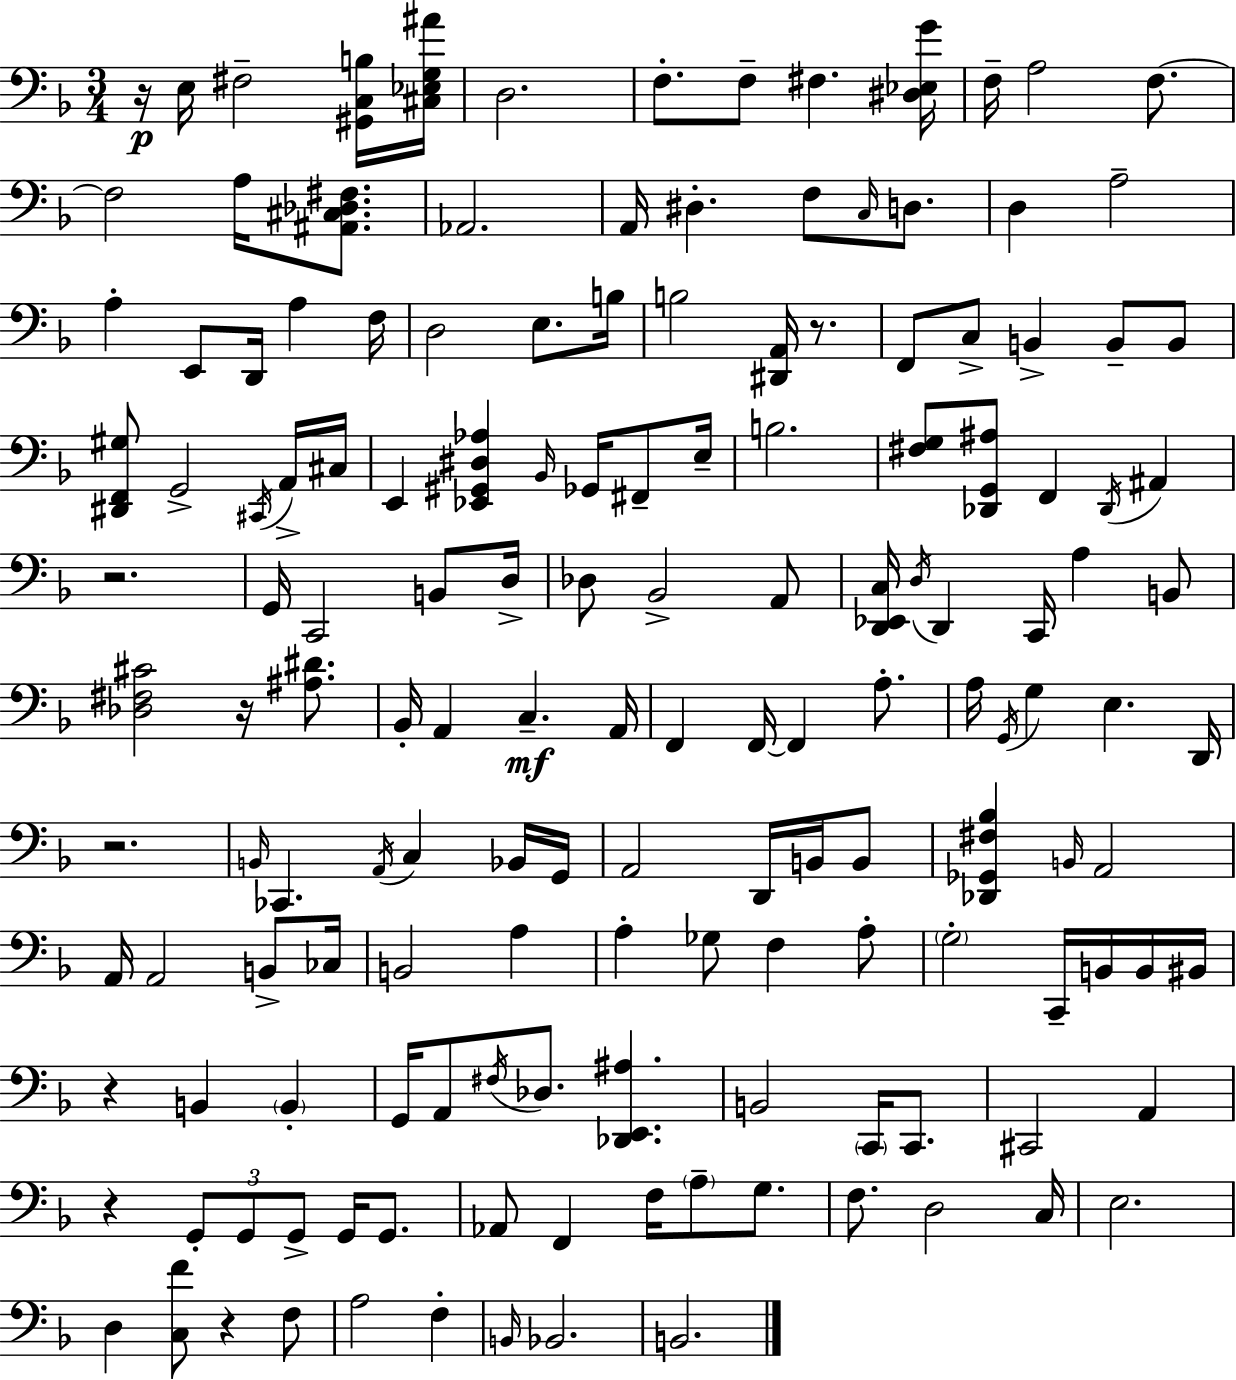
X:1
T:
M:3/4
L:1/8
K:Dm clef=bass
!p!z/2 E,/2 !tenuto!^F,4 [^G,,C,=B,]/2 [^C,_E,=G,^A]/2 | D,6 | .F,3/2 !tenuto!F, ^F,3 [^D,_E,G]/2 | !tenuto!F,/2 A,4 F,3/2- |
F,4 A,/2 [^A,,^C,_D,^F,]3/2 | _A,,6 | A,,/2 .^D,3 F, {C,/2} =D,3/2 | D,2 !tenuto!A,4 |
.A,2 E,, D,,/2 A,2 F,/2 | D,4 E,3/2 =B,/2 | =B,4 [^D,,A,,]/2 z3/2 | F,, !accent!C, !accent!=B,,2 !tenuto!=B,, =B,, |
[^D,,F,,^G,] !accent!=G,,4 {/^C,,/2} !accent!A,,/2 ^C,/2 | E,,2 [_E,,^G,,^D,_A,]2 {B,,/2} _G,,/2 !tenuto!^F,, !tenuto!=E,/2 | =B,6 | [^F,G,] [_D,,G,,^A,] =F,,2 {/_D,,/2} ^A,,2 |
z6 | G,,/2 C,,4 =B,, !accent!D,/2 | _D, !accent!B,,4 A,, | [D,,_E,,C,]/2 {/D,/2} D,,2 C,,/2 A,2 =B,, |
[_D,^F,^C]4 z/2 [^A,^D]3/2 | .B,,/2 A,,2 !mf!!tenuto!C,3 A,,/2 | F,,2 F,,/2- F,,2 .A,3/2 | A,/2 {/G,,/2} G,2 E,3 D,,/2 |
z6 | {=B,,/2} _C,,3 {/A,,/2} =C,2 _B,,/2 G,,/2 | A,,4 D,,/2 =B,,/2 =B,, | [_D,,_G,,^F,B,]2 {=B,,/2} A,,4 |
A,,/2 A,,4 !accent!=B,, _C,/2 | =B,,4 A,2 | .A,2 _G, F,2 .A, | .G,4 !tenuto!C,,/2 =B,,/2 =B,,/2 ^B,,/2 |
z2 =B,,2 .=B,,2 | G,,/2 A,, {/^F,/2} _D,3/2 [_D,,E,,^A,]3 | =B,,4 C,,/2 C,,3/2 | ^C,,4 A,,2 |
z2 (3.G,, G,, !accent!G,, G,,/2 G,,3/2 | _A,, F,,2 F,/2 !tenuto!=A, G,3/2 | F,3/2 D,4 C,/2 | E,6 |
D,2 [C,F] z2 F, | A,4 .F,2 | {=B,,/2} _B,,6 | =B,,6 |]